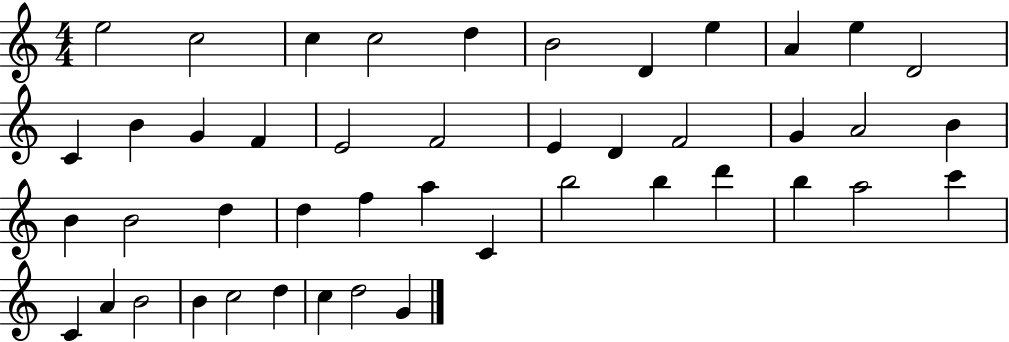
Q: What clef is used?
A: treble